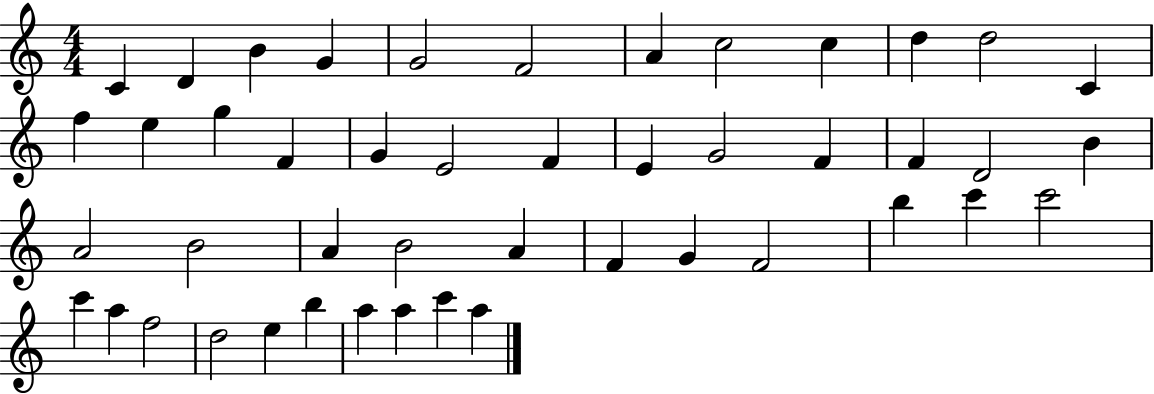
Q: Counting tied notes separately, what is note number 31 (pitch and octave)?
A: F4